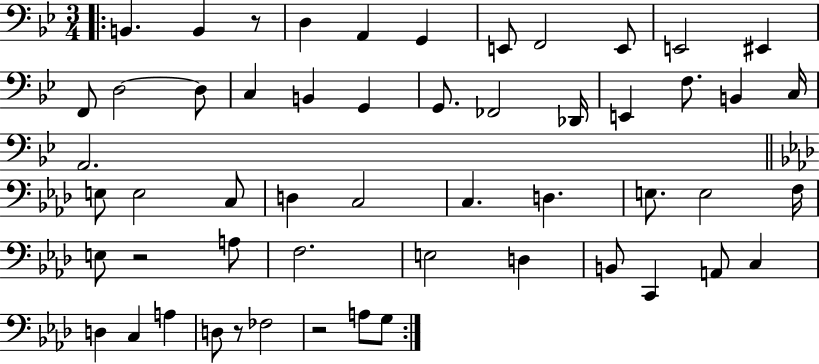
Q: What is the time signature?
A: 3/4